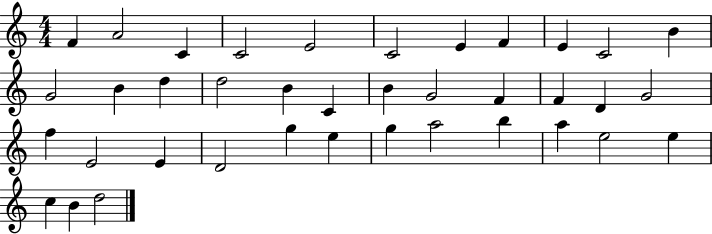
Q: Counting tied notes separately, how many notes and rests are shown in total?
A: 38